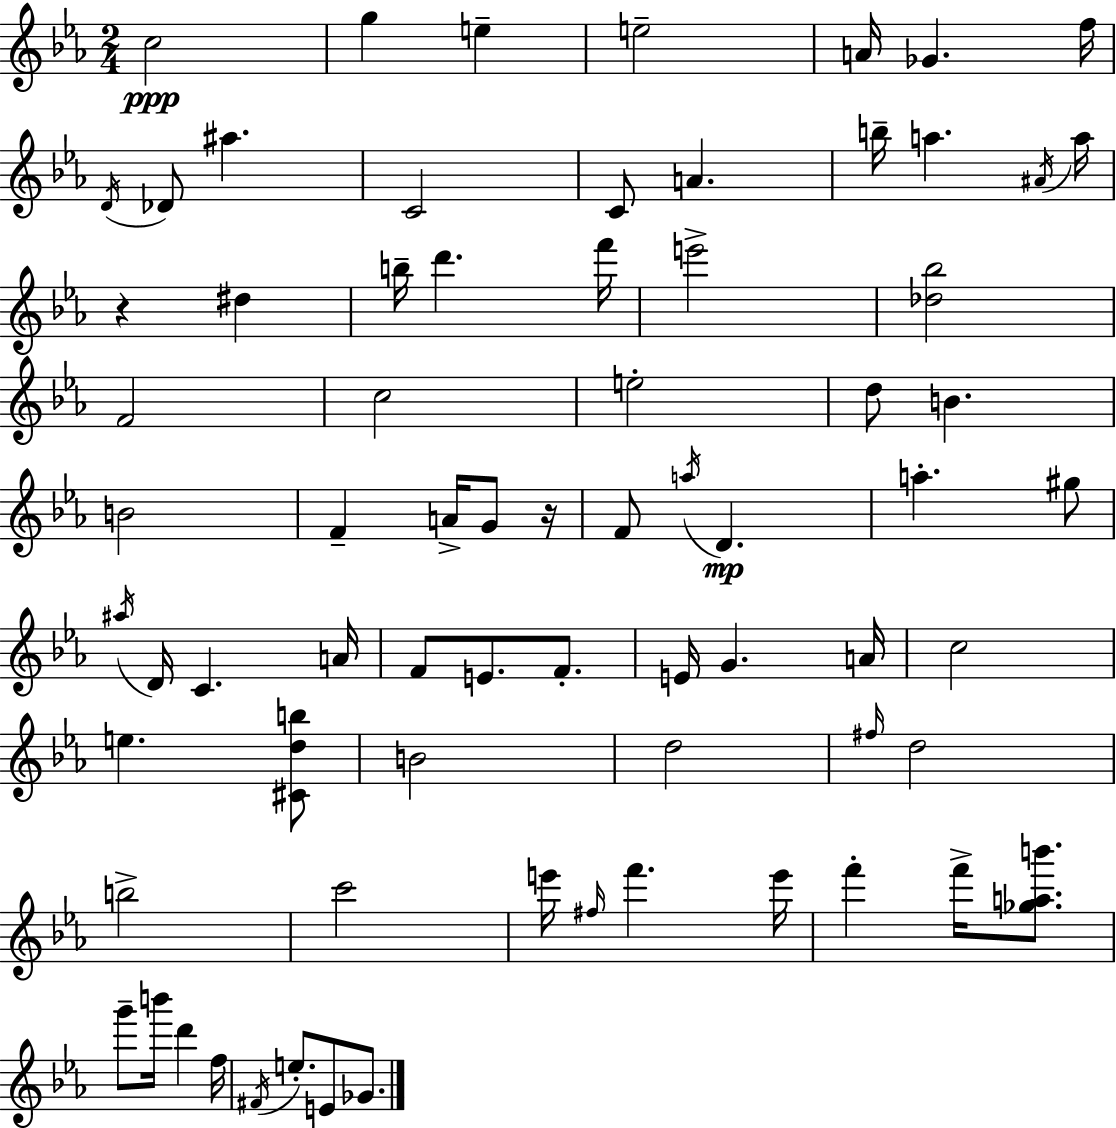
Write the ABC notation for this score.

X:1
T:
M:2/4
L:1/8
K:Cm
!ppp!c4 | g2 !tenuto!=e2 | !tenuto!=e4 | =A/2 _G3 f/2 |
{/D/2} _D ^a3 | C4 | C =A3 | !tenuto!=b/2 =a3 {/^A/2} =a/2 |
z2 ^d2 | !tenuto!=b/2 d'3 f'/2 | !accent!=e'4 | [_db]4 |
F4 | c4 | .=e4 | d =B3 |
=B4 | !tenuto!F2 !accent!=A/2 G z/2 | F {/=a/2} !mp!D3 | .=a3 ^g |
{/^a/2} D/2 C3 =A/2 | F =E3/2 .F3/2 | =E/2 G3 =A/2 | c4 |
=e3 [^Cd=b] | =B4 | d4 | {^f/2} d4 |
!accent!=b4 | c'4 | =e'/2 {^f/2} =f'3 =e'/2 | .f'2 !accent!f'/2 [_g=a=b']3/2 |
!tenuto!g' =b'/2 d'2 f/2 | {/^F/2} .=e3/2 =E _G3/2 |]